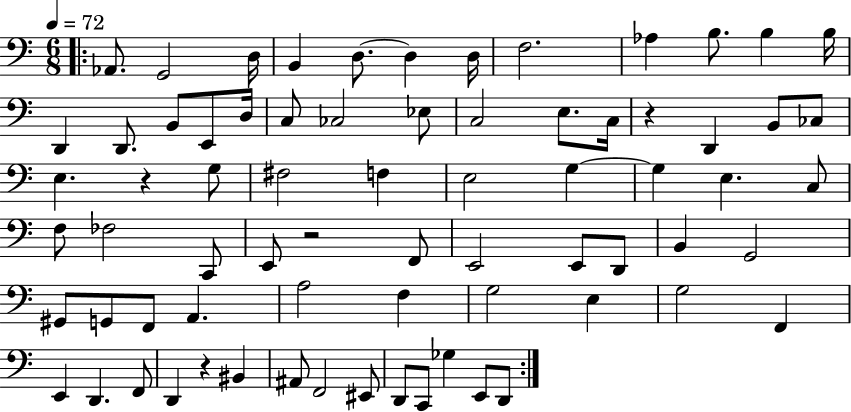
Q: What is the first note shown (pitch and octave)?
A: Ab2